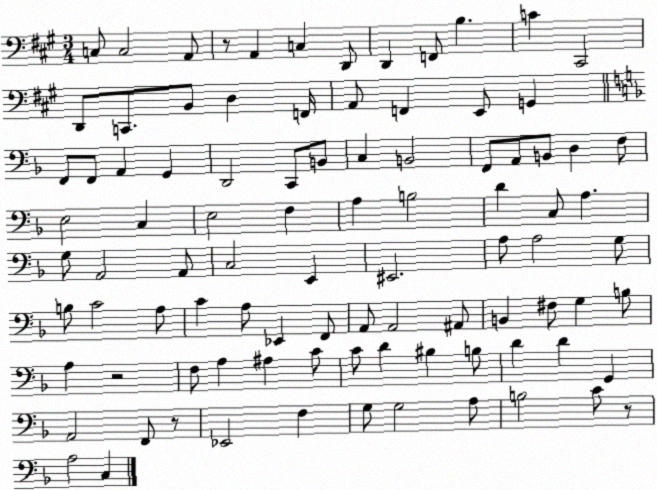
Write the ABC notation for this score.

X:1
T:
M:3/4
L:1/8
K:A clef=bass
=C, =C,4 A,, | z A,,2 =C,2 D,, | D,,2 =F,, B,3 | =C2 ^C,,4 |
D,, =C,,3/2 B,, D,2 =F,,/2 | A,, =F,,2 E,, =G,,2 ||
K:Dm clef=bass
F,, F,, A,,2 G,,2 | D,,4 C,, =B,, | C,2 =B,,4 | F,, A,, =B,, D,2 F, |
E,4 C,2 | E,4 F,2 | A,2 =B,4 | D2 C, A,3 |
G, A,,4 A,, | C,4 E,,2 | ^E,,6 | A, A,4 G, |
=B, C4 A, | C2 A, _E,,2 F,, | A,, A,,4 ^A,, | =B,,2 ^F, G,2 =B, |
A,2 z4 | F, A,2 ^A,2 C | C D2 ^B,2 =B, | D2 D2 G,,2 |
A,,4 F,, z | _E,,4 F,2 | G, G,4 A, | =B,4 C z |
A,4 C,2 |]